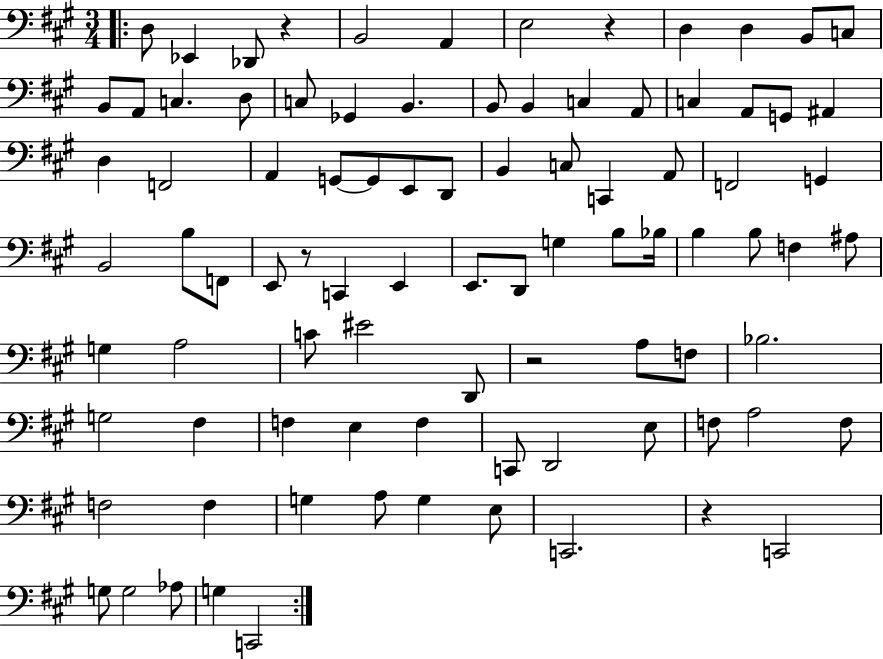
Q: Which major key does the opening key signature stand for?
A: A major